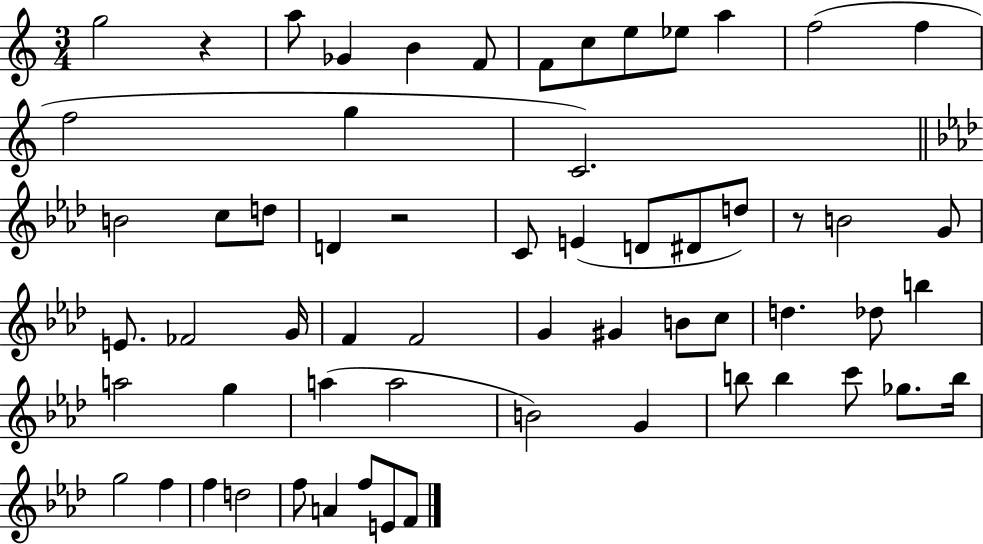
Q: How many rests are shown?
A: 3